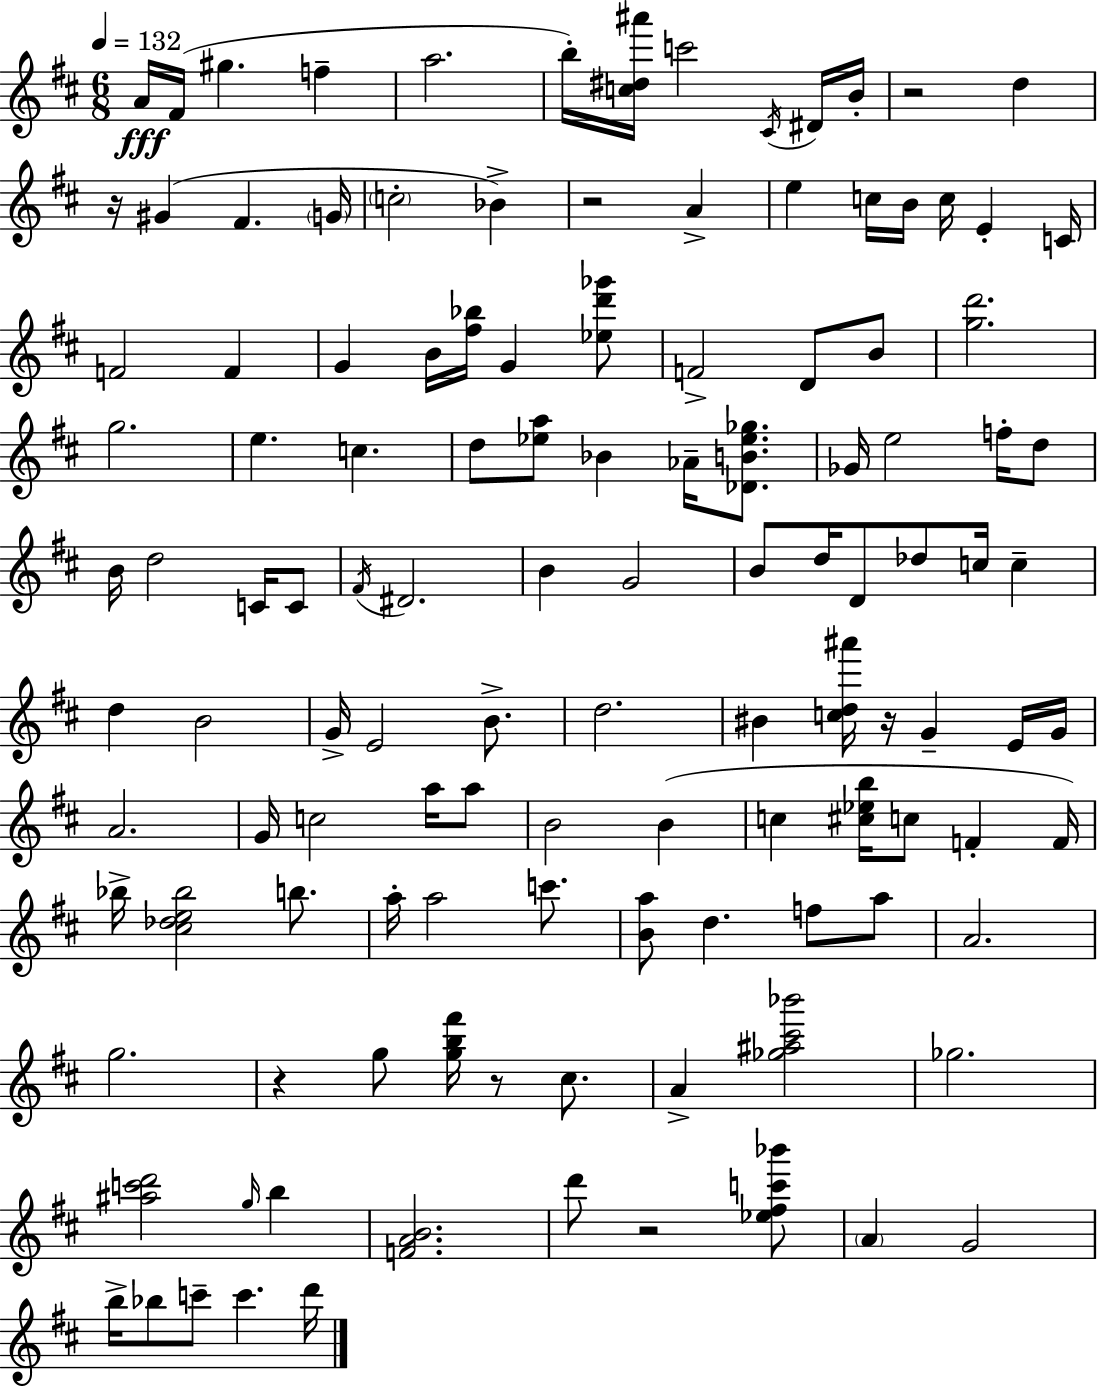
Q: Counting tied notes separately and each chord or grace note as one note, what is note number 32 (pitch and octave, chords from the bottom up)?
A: F4